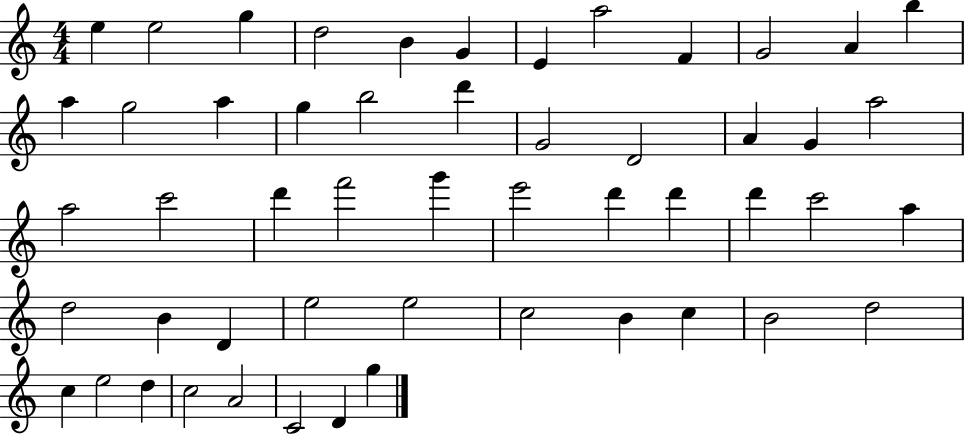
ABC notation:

X:1
T:
M:4/4
L:1/8
K:C
e2 e4 g2 | d4 B2 G2 | E2 a4 F2 | G4 A2 b2 |
a2 g4 a2 | g2 b4 d'2 | G4 D4 | A2 G2 a4 |
a4 c'4 | d'2 f'4 g'2 | e'4 d'2 d'2 | d'2 c'4 a2 |
d4 B2 D2 | e4 e4 | c4 B2 c2 | B4 d4 |
c2 e4 d2 | c4 A4 | C4 D2 g2 |]